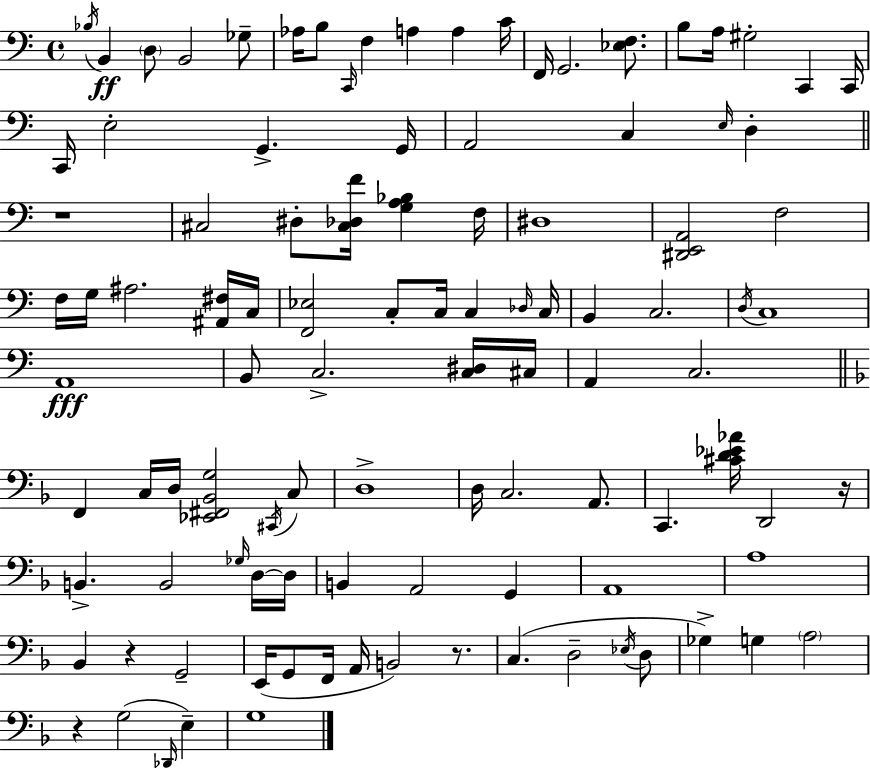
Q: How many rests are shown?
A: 5